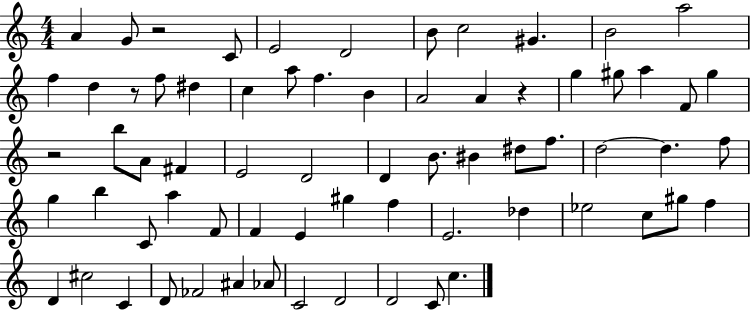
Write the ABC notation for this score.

X:1
T:
M:4/4
L:1/8
K:C
A2 G z4 C | E4 D4 | B c4 ^G3 | B4 a4 |
f2 d2 z f ^d2 | c2 a f3 B2 | A4 A2 z2 | g2 ^g a2 F ^g2 |
z4 b A ^F2 | E4 D4 | D2 B3/2 ^B2 ^d f3/2 | d4- d3 f |
g2 b2 C a2 F | F2 E2 ^g2 f2 | E6 _d2 | _e4 c ^g f2 |
D2 ^c4 =C2 | D _F4 ^A2 _A | C4 D4 | D4 C c3 |]